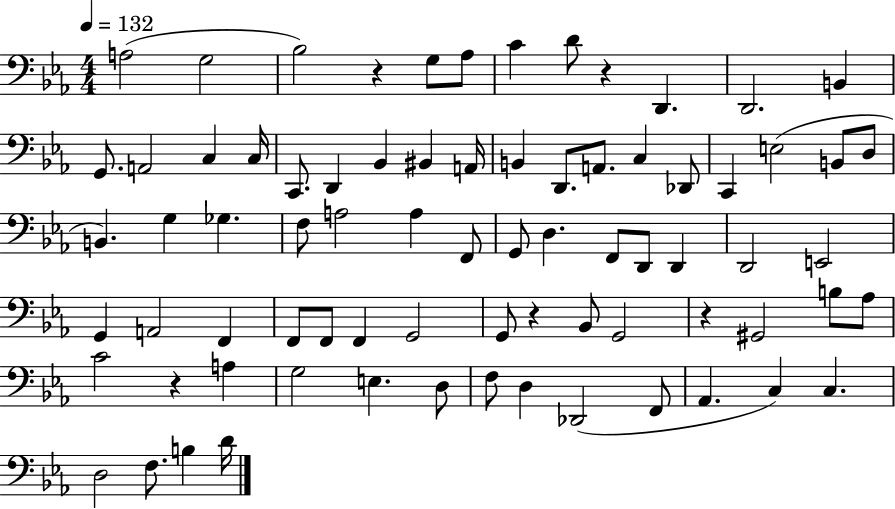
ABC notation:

X:1
T:
M:4/4
L:1/8
Q:1/4=132
K:Eb clef=bass
(=A,4 G,4 | B,4) z2 G, A, | C2 D z2 D,,3 | D,,6 =B,,2 |
G,,3/2 =A,,4 C,2 C,/2 | C,,3/2 D,,2 B,,2 ^B,,2 =A,,/2 | =B,,2 D,,3/2 =A,,3/2 C,2 _D,, | C,,2 (=E,4 =B,, D, |
=B,,3) G,2 _G,3 | F, =A,4 =A,2 F,, | G,, D,3 F,, D,, D,,2 | D,,4 =E,,4 |
G,,2 =A,,4 F,,2 | F,, F,, F,,2 G,,4 | G,, z2 B,, G,,4 | z2 ^G,,4 =B, A, |
C4 z2 =A,2 | G,4 =E,3 D, | F, D,2 (_D,,4 F,, | A,,3 C,2) C,3 |
D,4 F,3/2 =B,2 D/2 |]